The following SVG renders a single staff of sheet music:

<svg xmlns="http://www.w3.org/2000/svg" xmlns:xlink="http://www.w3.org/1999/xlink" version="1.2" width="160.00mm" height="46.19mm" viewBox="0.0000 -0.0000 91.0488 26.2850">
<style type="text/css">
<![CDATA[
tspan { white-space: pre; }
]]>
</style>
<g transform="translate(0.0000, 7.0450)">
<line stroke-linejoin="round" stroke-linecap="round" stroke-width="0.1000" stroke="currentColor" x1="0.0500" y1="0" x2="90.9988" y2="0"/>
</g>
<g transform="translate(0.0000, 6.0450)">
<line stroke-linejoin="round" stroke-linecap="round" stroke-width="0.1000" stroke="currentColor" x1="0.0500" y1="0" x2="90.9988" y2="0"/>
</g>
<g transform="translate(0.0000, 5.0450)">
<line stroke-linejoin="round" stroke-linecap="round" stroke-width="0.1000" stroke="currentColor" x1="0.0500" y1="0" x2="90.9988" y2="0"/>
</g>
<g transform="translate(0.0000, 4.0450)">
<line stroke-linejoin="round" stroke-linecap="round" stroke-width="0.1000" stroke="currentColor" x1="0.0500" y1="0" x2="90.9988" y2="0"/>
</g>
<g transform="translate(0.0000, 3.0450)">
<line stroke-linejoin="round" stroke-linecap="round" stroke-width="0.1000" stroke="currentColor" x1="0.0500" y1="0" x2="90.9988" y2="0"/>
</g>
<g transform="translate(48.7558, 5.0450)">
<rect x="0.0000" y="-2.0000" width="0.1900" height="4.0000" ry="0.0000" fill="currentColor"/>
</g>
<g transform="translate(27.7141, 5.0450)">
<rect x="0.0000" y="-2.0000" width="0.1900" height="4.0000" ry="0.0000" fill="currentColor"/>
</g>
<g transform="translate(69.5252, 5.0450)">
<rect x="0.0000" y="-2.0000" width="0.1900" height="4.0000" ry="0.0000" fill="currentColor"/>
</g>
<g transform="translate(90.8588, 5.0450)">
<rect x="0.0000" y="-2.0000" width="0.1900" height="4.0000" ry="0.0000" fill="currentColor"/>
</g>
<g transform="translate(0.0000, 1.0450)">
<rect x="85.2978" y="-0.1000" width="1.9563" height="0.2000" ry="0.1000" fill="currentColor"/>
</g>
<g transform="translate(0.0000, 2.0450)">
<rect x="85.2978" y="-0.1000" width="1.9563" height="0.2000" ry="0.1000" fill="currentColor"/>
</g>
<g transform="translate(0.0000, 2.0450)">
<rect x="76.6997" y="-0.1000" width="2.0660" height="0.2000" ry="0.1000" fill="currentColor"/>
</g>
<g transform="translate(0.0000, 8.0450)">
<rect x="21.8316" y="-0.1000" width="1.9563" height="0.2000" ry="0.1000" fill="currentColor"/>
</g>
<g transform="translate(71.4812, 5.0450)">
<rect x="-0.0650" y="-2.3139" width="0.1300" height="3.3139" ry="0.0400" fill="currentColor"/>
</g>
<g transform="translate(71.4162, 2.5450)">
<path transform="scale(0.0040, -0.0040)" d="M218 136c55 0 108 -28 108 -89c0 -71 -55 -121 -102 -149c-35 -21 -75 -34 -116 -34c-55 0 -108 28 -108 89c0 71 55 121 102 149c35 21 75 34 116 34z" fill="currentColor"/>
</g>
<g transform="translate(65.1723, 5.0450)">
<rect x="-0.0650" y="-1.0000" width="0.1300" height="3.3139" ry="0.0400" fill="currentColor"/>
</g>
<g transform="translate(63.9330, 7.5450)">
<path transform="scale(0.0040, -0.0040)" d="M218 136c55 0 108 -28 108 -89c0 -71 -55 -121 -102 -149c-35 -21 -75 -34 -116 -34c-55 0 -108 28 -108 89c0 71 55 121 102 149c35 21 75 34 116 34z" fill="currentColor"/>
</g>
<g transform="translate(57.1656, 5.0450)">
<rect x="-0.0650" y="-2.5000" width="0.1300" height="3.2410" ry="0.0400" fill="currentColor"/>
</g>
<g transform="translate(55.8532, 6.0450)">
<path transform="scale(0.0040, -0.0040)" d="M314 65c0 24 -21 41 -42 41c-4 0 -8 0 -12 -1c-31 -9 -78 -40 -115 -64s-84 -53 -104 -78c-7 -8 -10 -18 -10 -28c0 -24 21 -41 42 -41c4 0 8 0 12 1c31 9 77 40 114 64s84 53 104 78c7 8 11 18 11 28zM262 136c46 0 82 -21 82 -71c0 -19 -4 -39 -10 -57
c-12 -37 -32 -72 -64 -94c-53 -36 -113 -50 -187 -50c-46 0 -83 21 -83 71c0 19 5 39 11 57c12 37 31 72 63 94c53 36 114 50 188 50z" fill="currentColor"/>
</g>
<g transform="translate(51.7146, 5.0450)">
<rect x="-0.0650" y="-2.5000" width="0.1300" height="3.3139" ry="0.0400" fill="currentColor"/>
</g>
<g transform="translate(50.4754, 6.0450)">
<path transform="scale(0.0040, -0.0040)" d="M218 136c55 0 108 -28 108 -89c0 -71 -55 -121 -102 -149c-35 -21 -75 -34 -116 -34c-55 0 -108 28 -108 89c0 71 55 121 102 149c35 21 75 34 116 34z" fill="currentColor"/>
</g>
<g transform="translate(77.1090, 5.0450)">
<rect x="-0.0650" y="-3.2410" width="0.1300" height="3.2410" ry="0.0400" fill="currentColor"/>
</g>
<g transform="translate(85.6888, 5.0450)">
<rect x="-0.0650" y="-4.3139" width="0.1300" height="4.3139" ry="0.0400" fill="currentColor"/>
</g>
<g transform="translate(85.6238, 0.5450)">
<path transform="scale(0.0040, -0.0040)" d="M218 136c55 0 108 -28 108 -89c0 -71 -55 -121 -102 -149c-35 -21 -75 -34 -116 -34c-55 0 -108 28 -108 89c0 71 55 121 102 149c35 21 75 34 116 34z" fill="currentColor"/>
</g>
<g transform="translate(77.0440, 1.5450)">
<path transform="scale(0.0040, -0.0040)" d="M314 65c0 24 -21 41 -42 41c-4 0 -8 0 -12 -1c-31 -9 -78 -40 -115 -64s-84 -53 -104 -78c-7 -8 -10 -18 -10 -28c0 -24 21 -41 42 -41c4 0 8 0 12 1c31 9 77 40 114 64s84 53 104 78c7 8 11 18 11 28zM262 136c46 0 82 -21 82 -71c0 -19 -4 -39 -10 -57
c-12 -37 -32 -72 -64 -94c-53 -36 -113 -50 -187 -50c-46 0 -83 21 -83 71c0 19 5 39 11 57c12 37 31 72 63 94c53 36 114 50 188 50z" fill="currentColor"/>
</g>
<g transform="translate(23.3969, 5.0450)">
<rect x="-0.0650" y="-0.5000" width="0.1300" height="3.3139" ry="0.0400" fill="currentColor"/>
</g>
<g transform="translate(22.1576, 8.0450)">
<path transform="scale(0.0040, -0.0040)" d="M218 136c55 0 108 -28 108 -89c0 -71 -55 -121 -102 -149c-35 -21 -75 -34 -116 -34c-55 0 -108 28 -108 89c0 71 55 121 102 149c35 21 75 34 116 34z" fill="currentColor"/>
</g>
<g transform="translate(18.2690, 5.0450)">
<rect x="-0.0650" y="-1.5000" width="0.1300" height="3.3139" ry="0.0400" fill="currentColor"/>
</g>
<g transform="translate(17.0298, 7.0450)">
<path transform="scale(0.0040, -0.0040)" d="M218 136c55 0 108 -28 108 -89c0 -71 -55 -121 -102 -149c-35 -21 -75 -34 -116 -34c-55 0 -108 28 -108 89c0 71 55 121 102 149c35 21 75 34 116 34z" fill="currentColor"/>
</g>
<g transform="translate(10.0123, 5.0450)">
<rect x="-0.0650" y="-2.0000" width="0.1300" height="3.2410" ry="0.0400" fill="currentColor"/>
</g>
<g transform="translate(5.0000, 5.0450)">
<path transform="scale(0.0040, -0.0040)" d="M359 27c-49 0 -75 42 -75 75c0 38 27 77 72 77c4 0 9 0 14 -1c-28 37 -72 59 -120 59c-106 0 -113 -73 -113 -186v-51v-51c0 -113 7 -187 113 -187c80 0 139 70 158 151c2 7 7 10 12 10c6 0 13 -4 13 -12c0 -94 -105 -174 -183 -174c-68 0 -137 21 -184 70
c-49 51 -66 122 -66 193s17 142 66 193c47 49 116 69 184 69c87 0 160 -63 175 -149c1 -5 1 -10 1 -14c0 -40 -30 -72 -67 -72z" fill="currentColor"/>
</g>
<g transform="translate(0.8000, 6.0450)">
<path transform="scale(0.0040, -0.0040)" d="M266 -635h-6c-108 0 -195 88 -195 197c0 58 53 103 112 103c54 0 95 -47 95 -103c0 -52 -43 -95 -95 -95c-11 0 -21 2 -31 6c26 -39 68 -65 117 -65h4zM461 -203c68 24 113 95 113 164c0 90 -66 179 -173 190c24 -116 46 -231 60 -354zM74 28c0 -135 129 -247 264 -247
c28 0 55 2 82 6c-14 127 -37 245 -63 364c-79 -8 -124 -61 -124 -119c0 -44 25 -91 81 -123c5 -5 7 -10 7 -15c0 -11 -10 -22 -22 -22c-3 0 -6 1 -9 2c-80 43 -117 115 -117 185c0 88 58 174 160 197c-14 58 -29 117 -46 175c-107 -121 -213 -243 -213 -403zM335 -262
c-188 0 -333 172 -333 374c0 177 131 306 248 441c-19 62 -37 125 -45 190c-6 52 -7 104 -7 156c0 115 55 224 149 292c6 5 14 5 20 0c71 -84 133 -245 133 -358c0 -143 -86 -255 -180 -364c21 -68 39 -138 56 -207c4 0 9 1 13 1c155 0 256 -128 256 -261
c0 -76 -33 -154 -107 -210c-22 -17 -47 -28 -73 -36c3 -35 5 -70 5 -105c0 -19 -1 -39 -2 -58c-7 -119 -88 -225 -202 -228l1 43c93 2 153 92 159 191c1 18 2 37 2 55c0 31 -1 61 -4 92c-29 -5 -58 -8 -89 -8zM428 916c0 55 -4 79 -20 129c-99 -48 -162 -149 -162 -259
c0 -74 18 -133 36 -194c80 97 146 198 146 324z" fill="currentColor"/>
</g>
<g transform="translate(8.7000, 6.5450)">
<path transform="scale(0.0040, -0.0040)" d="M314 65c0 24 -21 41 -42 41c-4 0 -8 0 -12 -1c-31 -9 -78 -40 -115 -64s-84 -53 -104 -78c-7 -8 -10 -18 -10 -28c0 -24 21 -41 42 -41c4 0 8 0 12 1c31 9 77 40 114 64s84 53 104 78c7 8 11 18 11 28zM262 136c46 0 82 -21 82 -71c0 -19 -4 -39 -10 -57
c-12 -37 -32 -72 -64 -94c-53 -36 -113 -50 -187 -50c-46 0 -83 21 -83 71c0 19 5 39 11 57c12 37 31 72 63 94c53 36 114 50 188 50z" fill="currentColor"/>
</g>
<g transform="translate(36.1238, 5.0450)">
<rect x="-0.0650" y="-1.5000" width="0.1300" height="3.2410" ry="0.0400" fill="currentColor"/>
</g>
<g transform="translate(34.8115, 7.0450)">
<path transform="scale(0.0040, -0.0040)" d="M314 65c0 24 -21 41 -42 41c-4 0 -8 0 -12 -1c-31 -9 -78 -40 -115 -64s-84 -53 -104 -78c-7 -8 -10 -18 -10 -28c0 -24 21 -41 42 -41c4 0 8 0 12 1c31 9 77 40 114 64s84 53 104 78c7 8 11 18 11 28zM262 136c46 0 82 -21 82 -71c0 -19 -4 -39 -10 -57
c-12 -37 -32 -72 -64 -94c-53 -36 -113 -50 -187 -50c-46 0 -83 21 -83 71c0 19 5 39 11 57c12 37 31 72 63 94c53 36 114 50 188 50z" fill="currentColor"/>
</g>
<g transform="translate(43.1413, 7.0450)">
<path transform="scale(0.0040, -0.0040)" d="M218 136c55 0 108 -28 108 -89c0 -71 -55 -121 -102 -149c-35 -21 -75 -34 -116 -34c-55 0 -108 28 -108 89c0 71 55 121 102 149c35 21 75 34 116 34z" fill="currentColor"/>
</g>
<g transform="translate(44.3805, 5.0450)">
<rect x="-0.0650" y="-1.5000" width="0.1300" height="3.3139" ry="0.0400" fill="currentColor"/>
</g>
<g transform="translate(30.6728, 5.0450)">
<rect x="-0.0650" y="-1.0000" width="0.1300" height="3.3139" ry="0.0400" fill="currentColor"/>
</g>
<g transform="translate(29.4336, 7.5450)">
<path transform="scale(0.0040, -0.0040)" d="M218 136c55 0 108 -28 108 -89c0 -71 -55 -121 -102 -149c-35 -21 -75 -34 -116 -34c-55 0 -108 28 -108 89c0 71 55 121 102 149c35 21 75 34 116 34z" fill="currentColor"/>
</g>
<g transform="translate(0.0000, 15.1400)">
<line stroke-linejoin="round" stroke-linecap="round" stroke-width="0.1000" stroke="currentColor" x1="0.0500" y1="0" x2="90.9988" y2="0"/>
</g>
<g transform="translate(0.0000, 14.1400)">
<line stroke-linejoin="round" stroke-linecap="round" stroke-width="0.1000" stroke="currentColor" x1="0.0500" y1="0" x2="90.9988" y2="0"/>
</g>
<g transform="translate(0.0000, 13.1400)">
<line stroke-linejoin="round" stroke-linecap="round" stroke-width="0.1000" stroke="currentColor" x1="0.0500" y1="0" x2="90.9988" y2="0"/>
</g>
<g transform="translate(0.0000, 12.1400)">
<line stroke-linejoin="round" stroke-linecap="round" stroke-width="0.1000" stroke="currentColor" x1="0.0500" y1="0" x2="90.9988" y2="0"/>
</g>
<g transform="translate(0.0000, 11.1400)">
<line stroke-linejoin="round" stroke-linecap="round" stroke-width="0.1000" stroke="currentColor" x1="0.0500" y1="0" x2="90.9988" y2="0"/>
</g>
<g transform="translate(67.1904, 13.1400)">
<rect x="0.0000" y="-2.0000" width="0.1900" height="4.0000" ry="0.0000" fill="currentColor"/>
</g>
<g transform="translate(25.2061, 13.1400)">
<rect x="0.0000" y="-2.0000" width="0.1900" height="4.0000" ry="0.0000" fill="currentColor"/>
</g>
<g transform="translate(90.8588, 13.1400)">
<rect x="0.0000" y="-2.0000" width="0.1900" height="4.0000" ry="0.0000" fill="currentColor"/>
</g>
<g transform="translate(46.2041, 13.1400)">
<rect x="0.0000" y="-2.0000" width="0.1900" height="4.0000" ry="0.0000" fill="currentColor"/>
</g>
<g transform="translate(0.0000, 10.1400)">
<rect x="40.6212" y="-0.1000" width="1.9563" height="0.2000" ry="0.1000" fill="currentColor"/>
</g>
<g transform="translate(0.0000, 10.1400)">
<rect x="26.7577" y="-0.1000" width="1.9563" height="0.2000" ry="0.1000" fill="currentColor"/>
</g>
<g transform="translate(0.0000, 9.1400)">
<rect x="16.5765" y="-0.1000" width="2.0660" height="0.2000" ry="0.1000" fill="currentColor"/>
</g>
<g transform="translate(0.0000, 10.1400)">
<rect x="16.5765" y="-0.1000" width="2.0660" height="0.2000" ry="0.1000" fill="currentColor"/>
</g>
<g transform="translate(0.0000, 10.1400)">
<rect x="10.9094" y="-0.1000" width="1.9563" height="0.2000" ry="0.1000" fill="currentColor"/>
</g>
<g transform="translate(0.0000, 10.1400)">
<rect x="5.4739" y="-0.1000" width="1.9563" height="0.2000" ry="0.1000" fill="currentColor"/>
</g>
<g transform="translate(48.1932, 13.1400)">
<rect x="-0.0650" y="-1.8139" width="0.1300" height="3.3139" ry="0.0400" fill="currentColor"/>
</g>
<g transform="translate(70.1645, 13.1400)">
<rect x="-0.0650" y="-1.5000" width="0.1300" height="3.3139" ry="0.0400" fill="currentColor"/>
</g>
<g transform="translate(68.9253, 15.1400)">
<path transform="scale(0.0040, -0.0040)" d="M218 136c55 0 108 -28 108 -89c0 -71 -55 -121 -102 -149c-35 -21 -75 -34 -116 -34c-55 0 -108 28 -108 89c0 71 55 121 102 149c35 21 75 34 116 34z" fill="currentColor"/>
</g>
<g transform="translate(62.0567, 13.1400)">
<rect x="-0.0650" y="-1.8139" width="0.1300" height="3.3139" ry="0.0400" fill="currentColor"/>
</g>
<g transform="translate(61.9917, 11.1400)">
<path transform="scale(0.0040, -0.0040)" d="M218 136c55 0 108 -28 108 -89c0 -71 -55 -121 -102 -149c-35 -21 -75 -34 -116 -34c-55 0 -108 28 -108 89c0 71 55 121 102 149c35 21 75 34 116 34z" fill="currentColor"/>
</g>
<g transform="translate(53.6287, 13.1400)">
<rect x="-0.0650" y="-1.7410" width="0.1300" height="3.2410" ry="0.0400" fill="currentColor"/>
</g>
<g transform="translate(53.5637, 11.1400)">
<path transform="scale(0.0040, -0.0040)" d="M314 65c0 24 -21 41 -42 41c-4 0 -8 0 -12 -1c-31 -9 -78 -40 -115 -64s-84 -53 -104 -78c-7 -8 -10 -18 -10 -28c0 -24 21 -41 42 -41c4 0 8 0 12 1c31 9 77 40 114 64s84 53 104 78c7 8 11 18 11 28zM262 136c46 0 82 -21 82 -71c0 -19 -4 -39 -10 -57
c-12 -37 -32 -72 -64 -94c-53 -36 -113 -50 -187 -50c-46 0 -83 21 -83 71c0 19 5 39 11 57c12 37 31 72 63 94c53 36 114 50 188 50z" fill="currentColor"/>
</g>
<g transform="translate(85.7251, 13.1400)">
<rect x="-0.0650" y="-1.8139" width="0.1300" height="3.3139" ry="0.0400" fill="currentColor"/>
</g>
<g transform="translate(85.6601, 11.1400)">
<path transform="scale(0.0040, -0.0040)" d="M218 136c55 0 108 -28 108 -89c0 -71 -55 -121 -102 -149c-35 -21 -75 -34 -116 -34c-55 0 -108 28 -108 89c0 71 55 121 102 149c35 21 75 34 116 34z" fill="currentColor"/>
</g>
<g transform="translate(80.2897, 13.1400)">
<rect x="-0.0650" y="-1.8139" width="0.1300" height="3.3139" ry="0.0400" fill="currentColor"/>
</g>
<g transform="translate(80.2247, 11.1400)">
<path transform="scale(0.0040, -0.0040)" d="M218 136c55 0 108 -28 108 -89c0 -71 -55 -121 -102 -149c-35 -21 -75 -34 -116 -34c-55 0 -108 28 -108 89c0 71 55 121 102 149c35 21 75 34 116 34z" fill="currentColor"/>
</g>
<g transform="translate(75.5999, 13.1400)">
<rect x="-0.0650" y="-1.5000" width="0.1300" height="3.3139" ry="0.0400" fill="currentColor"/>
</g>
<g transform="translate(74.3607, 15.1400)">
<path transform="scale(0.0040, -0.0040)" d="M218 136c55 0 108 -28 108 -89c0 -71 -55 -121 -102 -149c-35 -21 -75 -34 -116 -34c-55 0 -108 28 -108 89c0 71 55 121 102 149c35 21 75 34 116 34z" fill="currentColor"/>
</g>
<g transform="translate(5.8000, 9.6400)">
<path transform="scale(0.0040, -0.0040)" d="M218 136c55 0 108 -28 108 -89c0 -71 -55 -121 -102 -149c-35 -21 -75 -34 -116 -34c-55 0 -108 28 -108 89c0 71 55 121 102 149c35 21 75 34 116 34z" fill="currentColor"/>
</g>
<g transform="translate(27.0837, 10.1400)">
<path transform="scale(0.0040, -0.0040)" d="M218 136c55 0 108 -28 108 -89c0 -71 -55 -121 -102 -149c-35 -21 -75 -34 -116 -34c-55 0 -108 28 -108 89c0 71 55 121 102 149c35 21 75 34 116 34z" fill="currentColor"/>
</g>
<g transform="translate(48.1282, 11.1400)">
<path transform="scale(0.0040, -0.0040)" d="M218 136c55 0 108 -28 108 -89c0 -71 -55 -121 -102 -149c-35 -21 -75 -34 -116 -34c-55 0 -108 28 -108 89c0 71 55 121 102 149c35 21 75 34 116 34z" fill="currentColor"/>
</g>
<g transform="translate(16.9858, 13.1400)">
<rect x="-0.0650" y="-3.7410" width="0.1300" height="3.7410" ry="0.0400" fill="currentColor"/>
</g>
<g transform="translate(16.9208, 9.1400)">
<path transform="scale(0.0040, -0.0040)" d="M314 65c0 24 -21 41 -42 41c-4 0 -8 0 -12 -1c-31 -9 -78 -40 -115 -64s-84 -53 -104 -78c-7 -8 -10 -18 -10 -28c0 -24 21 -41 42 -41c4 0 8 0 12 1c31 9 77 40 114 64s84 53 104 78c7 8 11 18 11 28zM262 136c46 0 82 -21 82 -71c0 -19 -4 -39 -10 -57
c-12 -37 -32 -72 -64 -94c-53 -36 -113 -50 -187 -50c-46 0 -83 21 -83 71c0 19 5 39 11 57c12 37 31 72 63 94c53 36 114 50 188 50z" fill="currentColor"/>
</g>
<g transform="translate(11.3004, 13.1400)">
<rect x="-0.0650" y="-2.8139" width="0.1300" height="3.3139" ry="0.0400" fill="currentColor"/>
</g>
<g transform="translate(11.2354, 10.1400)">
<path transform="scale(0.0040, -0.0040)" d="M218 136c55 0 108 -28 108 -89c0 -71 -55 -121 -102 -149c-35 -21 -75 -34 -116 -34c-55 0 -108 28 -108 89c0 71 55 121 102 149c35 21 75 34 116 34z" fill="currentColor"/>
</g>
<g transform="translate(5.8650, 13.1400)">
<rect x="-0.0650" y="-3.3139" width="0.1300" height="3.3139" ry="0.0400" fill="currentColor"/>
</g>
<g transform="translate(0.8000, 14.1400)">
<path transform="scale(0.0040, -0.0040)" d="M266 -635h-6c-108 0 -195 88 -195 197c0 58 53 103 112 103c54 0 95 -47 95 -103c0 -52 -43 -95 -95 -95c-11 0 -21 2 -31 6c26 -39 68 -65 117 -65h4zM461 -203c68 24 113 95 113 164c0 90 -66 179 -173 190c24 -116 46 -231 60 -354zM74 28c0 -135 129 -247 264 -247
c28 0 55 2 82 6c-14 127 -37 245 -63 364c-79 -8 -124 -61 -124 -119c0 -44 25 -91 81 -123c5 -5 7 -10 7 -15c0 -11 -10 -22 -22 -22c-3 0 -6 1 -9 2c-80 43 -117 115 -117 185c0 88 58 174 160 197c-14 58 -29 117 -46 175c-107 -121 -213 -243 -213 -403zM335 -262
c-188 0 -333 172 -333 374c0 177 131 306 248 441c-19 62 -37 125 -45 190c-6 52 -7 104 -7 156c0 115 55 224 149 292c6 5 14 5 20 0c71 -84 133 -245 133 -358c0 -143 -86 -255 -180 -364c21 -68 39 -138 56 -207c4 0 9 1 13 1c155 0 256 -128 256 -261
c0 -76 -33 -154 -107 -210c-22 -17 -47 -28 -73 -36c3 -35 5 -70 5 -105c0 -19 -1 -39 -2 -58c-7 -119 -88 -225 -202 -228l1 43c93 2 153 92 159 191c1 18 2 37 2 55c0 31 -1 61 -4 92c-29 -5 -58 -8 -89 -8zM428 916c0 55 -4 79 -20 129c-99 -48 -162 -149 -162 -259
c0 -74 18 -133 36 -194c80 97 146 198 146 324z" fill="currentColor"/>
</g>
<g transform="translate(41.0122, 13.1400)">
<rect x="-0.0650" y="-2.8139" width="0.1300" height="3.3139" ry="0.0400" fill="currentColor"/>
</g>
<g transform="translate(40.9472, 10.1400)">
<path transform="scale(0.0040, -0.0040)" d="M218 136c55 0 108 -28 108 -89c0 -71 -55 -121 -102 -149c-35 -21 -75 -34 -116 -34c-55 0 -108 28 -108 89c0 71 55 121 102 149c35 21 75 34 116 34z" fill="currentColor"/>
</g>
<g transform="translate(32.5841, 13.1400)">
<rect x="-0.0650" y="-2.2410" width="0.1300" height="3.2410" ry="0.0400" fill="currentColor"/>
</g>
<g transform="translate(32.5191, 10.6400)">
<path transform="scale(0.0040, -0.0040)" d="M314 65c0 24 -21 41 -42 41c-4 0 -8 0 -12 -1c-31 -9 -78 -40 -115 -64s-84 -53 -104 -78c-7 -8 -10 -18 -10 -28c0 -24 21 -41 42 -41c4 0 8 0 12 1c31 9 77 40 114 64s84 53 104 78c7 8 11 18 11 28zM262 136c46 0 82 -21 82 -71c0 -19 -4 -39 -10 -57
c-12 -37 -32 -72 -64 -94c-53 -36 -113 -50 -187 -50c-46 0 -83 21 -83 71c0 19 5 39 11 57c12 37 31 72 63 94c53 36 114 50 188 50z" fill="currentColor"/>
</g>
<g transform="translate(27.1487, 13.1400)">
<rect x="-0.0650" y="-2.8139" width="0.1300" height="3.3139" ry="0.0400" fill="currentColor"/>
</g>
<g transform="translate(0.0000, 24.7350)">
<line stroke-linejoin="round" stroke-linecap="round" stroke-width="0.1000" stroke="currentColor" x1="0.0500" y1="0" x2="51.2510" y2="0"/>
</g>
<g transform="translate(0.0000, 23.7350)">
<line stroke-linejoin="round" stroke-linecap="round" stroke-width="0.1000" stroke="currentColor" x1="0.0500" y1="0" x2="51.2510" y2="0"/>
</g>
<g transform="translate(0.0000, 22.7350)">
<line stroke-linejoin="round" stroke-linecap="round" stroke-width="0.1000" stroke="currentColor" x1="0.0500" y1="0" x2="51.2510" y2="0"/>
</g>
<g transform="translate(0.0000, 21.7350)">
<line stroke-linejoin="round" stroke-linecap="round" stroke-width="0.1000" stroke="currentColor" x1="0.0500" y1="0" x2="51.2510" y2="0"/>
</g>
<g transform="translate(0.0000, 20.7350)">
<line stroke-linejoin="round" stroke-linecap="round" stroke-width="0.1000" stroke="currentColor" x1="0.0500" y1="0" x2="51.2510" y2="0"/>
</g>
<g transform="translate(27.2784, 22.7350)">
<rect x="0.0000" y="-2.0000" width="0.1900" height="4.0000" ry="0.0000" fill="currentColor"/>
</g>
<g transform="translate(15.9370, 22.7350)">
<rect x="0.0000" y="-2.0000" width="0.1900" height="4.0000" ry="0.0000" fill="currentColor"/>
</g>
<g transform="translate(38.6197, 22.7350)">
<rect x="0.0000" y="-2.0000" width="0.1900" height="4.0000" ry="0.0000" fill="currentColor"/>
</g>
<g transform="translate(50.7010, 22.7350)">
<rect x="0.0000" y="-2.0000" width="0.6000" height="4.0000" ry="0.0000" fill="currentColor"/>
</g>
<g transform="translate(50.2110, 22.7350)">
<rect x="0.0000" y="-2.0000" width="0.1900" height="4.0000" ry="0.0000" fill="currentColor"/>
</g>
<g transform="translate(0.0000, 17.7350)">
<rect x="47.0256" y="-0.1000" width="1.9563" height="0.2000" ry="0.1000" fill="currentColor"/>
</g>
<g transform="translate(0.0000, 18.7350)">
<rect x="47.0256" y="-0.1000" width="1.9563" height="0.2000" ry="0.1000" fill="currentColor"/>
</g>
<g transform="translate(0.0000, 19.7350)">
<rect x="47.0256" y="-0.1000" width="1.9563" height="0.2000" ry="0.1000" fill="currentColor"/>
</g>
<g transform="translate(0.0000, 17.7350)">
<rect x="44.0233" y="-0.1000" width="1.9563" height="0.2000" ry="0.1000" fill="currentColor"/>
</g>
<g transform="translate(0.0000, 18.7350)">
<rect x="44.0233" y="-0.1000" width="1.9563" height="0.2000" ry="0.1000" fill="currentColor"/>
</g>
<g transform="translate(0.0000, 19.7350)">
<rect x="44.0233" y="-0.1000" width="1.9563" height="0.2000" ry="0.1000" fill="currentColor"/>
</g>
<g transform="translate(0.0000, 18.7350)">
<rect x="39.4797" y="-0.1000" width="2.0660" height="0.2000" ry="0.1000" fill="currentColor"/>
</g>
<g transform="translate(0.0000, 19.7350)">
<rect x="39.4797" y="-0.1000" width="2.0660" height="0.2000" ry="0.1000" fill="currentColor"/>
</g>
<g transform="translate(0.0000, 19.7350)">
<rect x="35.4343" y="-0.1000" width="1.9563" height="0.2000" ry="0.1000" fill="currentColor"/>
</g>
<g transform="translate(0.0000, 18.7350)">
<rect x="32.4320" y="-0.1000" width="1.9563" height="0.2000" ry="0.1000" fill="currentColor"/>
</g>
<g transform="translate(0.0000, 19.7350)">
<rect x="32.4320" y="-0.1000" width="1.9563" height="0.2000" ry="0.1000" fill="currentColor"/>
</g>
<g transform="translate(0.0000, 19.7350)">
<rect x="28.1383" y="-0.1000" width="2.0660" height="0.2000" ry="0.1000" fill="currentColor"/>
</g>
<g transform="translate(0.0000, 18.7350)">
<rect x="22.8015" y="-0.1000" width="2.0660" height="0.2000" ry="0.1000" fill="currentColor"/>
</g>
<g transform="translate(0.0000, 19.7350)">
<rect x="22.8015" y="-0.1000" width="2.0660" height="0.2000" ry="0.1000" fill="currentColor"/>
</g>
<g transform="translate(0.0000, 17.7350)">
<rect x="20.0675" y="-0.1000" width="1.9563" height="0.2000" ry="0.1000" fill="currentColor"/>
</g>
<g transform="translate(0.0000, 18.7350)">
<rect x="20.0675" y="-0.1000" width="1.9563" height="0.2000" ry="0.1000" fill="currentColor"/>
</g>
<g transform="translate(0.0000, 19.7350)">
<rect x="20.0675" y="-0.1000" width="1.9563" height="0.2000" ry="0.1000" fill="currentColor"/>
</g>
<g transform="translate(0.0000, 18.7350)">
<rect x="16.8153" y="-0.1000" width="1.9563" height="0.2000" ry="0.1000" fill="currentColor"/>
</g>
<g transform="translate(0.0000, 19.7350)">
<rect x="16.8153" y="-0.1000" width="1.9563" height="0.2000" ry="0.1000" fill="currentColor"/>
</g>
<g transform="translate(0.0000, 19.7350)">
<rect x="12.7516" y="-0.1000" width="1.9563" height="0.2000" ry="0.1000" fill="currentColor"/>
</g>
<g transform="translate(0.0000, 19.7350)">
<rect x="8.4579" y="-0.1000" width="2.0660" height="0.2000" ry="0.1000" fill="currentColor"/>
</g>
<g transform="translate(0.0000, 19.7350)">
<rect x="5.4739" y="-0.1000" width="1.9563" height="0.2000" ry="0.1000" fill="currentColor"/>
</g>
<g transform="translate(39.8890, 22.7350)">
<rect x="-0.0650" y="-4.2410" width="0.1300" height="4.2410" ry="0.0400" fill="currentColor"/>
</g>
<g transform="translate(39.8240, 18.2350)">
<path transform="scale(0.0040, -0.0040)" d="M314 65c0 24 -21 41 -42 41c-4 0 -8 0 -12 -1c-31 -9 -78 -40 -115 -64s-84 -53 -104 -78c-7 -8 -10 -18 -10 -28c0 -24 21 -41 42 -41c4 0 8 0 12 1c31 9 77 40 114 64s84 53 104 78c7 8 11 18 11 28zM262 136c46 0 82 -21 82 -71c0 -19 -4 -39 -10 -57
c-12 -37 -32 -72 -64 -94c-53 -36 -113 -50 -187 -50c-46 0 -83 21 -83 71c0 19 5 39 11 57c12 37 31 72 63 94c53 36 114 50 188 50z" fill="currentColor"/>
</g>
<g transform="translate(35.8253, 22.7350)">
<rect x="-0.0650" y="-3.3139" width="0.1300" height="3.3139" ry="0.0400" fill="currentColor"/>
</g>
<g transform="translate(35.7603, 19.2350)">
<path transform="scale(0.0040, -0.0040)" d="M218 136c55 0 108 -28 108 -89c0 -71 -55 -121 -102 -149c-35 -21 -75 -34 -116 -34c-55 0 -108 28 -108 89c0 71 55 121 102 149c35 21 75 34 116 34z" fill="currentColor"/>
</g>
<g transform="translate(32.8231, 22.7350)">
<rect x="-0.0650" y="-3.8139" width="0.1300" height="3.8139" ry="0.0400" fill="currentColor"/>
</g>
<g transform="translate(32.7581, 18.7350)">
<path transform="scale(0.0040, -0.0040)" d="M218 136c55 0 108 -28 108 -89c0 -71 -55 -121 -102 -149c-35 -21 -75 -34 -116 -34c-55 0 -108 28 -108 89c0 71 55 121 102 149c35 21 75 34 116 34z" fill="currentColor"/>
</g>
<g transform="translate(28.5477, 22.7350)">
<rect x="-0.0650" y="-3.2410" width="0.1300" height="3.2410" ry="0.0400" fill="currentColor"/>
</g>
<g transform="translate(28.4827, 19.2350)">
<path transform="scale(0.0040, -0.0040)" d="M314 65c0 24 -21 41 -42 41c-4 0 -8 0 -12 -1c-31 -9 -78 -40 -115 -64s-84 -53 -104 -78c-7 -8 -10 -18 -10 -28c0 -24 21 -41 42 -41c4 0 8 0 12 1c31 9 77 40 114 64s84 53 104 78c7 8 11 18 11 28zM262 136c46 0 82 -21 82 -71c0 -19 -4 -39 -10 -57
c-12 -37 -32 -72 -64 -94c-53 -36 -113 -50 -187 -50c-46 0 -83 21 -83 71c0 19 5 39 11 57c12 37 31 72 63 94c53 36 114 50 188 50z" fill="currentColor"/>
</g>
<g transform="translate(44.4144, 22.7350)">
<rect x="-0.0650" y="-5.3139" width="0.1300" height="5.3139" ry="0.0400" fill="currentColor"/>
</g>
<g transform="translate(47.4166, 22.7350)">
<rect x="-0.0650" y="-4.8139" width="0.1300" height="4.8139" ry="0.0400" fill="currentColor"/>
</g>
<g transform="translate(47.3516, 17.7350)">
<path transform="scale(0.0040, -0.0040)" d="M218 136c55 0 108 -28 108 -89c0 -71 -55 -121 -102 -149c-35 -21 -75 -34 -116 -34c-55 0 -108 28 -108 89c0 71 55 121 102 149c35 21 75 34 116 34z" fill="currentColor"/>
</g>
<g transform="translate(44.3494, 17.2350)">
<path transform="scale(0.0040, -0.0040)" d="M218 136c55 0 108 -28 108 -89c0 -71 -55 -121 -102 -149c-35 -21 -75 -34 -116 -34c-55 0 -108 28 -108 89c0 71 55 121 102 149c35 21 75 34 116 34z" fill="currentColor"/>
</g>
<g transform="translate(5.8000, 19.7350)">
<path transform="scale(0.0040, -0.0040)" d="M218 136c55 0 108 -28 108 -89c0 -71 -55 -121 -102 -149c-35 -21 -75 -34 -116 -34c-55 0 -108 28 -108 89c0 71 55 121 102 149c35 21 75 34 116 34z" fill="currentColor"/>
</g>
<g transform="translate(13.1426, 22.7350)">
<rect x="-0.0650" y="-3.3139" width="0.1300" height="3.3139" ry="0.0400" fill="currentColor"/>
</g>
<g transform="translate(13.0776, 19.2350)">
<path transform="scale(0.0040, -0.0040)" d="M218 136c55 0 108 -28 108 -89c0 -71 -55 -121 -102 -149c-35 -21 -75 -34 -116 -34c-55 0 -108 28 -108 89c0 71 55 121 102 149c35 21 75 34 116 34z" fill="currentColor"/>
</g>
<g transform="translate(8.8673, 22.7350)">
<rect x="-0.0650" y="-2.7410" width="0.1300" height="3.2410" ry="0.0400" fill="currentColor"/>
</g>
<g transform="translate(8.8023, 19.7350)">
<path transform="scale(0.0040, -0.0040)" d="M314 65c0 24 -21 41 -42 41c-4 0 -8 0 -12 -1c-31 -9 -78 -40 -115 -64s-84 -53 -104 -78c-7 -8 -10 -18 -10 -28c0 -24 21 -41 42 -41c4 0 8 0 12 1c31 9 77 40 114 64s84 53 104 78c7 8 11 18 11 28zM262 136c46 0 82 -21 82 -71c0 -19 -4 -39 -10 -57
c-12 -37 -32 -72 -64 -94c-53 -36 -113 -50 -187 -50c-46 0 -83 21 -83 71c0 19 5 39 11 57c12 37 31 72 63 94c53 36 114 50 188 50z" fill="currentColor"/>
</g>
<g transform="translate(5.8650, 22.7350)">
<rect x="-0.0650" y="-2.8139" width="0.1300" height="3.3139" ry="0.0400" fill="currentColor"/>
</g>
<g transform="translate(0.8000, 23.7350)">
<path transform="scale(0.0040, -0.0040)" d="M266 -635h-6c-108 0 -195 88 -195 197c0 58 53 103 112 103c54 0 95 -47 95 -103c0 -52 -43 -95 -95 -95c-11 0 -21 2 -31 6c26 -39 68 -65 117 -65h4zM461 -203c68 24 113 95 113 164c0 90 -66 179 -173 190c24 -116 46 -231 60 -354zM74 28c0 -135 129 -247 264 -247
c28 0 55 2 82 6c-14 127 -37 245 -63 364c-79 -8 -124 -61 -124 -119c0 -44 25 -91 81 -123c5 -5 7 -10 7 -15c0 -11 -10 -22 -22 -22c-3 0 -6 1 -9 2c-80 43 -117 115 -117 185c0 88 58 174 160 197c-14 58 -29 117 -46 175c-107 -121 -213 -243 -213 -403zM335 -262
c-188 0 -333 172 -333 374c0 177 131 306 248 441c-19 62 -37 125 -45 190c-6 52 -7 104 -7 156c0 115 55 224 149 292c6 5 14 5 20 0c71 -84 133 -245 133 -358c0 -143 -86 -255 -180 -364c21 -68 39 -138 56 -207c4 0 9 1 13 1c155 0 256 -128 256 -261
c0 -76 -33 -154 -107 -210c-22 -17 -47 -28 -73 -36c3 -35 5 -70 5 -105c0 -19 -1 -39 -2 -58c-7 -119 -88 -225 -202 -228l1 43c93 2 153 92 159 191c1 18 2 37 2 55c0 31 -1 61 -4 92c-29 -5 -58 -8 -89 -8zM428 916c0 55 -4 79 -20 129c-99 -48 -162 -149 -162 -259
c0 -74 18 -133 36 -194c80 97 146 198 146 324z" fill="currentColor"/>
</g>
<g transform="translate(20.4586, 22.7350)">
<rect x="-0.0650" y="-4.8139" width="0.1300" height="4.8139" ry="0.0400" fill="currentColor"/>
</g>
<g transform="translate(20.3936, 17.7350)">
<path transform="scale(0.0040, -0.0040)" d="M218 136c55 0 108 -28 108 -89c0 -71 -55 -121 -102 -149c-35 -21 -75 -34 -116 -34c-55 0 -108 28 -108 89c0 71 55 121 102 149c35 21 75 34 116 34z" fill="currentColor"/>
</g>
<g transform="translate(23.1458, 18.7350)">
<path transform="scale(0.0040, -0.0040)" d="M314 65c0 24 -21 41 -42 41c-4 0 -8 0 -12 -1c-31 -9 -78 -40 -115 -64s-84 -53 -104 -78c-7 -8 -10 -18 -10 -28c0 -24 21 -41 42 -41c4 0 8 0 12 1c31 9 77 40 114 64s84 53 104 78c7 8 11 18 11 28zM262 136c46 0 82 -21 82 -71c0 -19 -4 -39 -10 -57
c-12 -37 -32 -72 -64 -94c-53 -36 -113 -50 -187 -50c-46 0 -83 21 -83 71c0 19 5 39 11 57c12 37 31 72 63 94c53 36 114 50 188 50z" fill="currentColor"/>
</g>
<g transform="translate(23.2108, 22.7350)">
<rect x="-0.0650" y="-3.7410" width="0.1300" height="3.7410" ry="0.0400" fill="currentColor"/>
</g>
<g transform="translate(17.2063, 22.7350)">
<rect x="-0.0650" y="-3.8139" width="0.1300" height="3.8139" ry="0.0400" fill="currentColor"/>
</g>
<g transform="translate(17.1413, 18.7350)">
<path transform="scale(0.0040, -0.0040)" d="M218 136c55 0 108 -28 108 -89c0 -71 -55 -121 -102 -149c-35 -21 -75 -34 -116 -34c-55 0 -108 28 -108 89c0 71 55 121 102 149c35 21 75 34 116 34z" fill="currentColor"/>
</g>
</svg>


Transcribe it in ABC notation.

X:1
T:
M:C
L:1/8
K:C
F4 E2 C2 | D2 E4 E2 | G2 G4 D2 | g2 b4 d'2 |
b2 a2 c'4 | a2 g4 a2 | f2 f4 f2 | E2 E2 f2 f2 |
a2 a4 b2 | c'2 e'2 c'4 | b4 c'2 b2 | d'4 f'2 e'2 |]